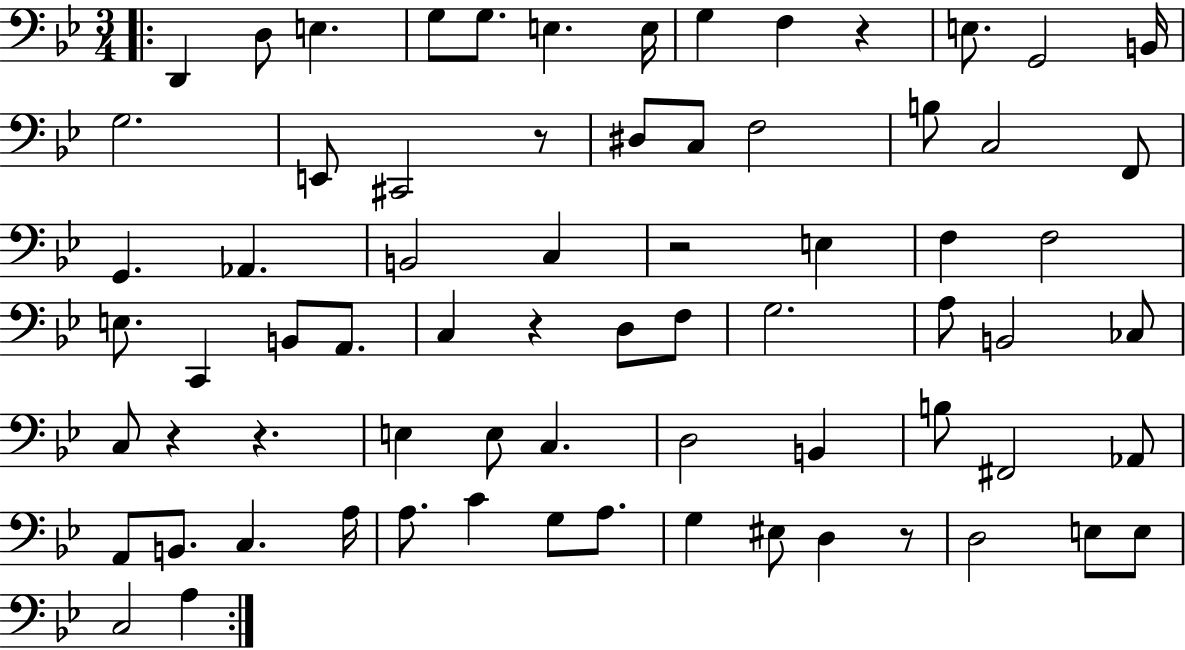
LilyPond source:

{
  \clef bass
  \numericTimeSignature
  \time 3/4
  \key bes \major
  \repeat volta 2 { \bar ".|:" d,4 d8 e4. | g8 g8. e4. e16 | g4 f4 r4 | e8. g,2 b,16 | \break g2. | e,8 cis,2 r8 | dis8 c8 f2 | b8 c2 f,8 | \break g,4. aes,4. | b,2 c4 | r2 e4 | f4 f2 | \break e8. c,4 b,8 a,8. | c4 r4 d8 f8 | g2. | a8 b,2 ces8 | \break c8 r4 r4. | e4 e8 c4. | d2 b,4 | b8 fis,2 aes,8 | \break a,8 b,8. c4. a16 | a8. c'4 g8 a8. | g4 eis8 d4 r8 | d2 e8 e8 | \break c2 a4 | }
}